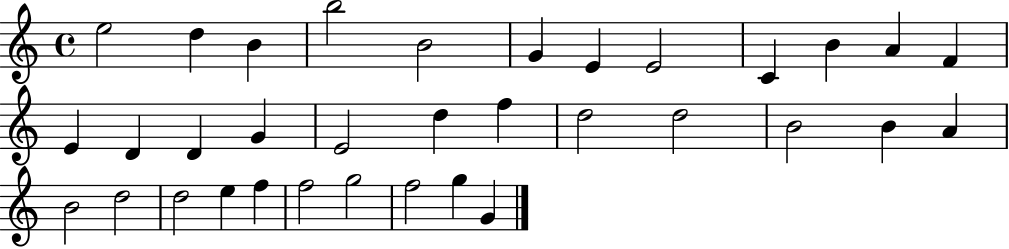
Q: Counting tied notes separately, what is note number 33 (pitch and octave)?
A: G5